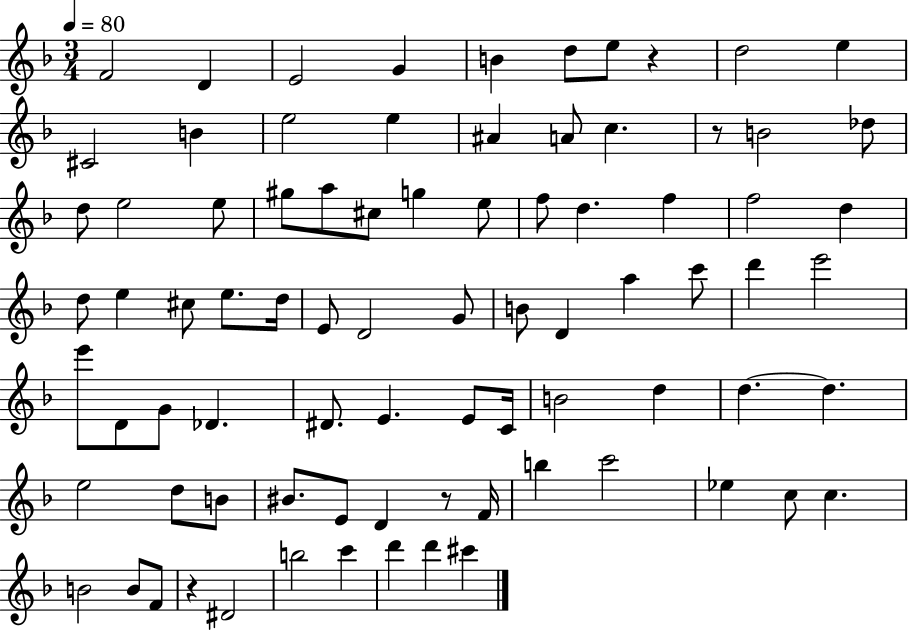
F4/h D4/q E4/h G4/q B4/q D5/e E5/e R/q D5/h E5/q C#4/h B4/q E5/h E5/q A#4/q A4/e C5/q. R/e B4/h Db5/e D5/e E5/h E5/e G#5/e A5/e C#5/e G5/q E5/e F5/e D5/q. F5/q F5/h D5/q D5/e E5/q C#5/e E5/e. D5/s E4/e D4/h G4/e B4/e D4/q A5/q C6/e D6/q E6/h E6/e D4/e G4/e Db4/q. D#4/e. E4/q. E4/e C4/s B4/h D5/q D5/q. D5/q. E5/h D5/e B4/e B#4/e. E4/e D4/q R/e F4/s B5/q C6/h Eb5/q C5/e C5/q. B4/h B4/e F4/e R/q D#4/h B5/h C6/q D6/q D6/q C#6/q